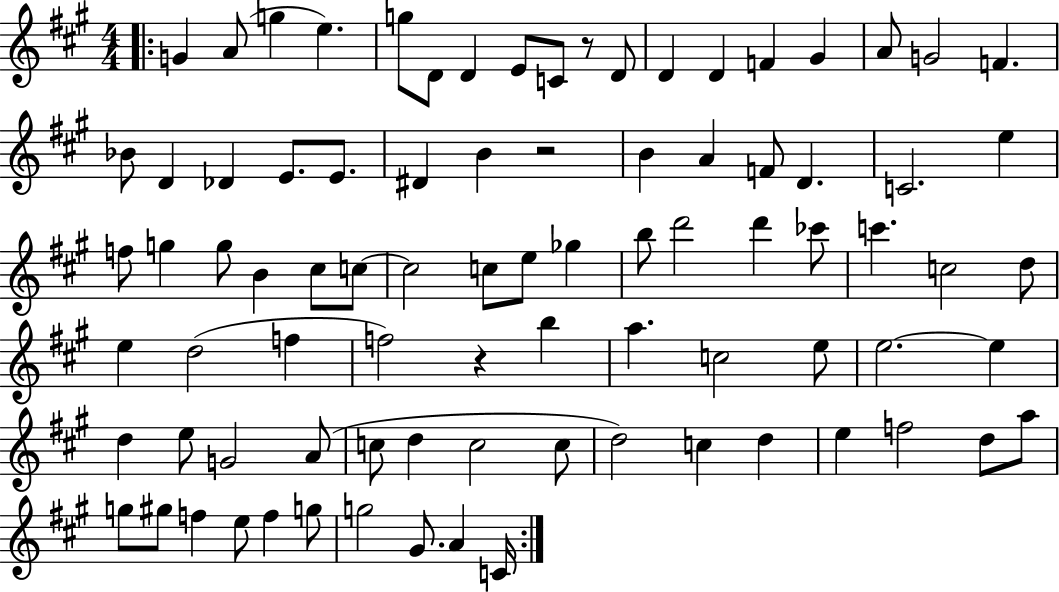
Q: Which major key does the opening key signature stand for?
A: A major